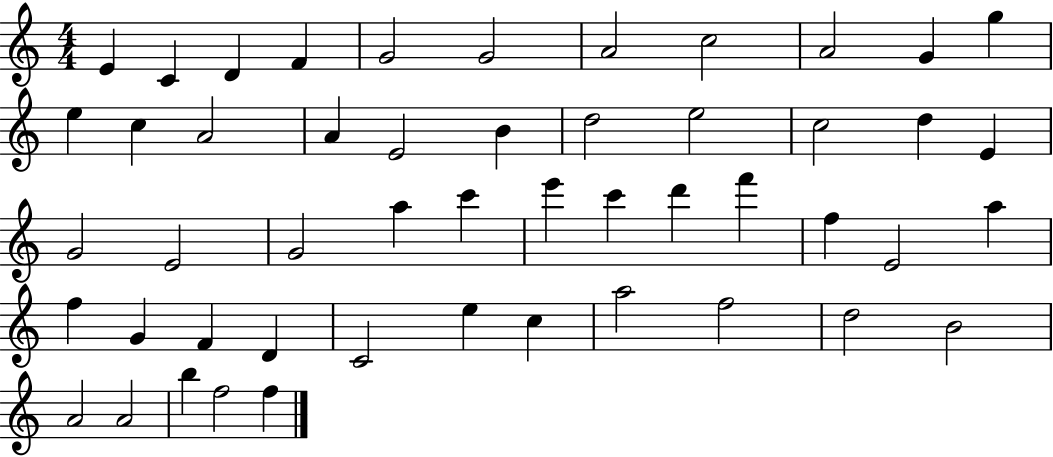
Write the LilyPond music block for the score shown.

{
  \clef treble
  \numericTimeSignature
  \time 4/4
  \key c \major
  e'4 c'4 d'4 f'4 | g'2 g'2 | a'2 c''2 | a'2 g'4 g''4 | \break e''4 c''4 a'2 | a'4 e'2 b'4 | d''2 e''2 | c''2 d''4 e'4 | \break g'2 e'2 | g'2 a''4 c'''4 | e'''4 c'''4 d'''4 f'''4 | f''4 e'2 a''4 | \break f''4 g'4 f'4 d'4 | c'2 e''4 c''4 | a''2 f''2 | d''2 b'2 | \break a'2 a'2 | b''4 f''2 f''4 | \bar "|."
}